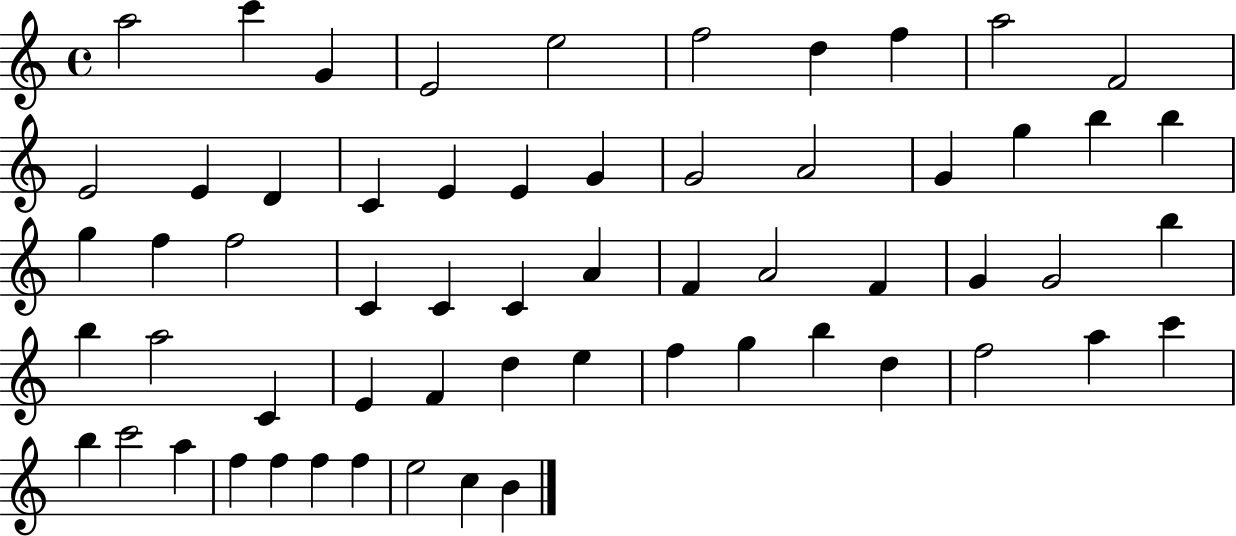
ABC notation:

X:1
T:
M:C
L:1/8
K:C
a4 c'2 G2 | E4 e4 | f4 d2 f2 | a4 F4 |
E4 E2 D2 | C2 E2 E2 G2 | G4 A4 | G2 g2 b2 b2 |
g2 f2 f4 | C2 C2 C2 A2 | F2 A4 F2 | G2 G4 b2 |
b2 a4 C2 | E2 F2 d2 e2 | f2 g2 b2 d2 | f4 a2 c'2 |
b2 c'4 a2 | f2 f2 f2 f2 | e4 c2 B2 |]